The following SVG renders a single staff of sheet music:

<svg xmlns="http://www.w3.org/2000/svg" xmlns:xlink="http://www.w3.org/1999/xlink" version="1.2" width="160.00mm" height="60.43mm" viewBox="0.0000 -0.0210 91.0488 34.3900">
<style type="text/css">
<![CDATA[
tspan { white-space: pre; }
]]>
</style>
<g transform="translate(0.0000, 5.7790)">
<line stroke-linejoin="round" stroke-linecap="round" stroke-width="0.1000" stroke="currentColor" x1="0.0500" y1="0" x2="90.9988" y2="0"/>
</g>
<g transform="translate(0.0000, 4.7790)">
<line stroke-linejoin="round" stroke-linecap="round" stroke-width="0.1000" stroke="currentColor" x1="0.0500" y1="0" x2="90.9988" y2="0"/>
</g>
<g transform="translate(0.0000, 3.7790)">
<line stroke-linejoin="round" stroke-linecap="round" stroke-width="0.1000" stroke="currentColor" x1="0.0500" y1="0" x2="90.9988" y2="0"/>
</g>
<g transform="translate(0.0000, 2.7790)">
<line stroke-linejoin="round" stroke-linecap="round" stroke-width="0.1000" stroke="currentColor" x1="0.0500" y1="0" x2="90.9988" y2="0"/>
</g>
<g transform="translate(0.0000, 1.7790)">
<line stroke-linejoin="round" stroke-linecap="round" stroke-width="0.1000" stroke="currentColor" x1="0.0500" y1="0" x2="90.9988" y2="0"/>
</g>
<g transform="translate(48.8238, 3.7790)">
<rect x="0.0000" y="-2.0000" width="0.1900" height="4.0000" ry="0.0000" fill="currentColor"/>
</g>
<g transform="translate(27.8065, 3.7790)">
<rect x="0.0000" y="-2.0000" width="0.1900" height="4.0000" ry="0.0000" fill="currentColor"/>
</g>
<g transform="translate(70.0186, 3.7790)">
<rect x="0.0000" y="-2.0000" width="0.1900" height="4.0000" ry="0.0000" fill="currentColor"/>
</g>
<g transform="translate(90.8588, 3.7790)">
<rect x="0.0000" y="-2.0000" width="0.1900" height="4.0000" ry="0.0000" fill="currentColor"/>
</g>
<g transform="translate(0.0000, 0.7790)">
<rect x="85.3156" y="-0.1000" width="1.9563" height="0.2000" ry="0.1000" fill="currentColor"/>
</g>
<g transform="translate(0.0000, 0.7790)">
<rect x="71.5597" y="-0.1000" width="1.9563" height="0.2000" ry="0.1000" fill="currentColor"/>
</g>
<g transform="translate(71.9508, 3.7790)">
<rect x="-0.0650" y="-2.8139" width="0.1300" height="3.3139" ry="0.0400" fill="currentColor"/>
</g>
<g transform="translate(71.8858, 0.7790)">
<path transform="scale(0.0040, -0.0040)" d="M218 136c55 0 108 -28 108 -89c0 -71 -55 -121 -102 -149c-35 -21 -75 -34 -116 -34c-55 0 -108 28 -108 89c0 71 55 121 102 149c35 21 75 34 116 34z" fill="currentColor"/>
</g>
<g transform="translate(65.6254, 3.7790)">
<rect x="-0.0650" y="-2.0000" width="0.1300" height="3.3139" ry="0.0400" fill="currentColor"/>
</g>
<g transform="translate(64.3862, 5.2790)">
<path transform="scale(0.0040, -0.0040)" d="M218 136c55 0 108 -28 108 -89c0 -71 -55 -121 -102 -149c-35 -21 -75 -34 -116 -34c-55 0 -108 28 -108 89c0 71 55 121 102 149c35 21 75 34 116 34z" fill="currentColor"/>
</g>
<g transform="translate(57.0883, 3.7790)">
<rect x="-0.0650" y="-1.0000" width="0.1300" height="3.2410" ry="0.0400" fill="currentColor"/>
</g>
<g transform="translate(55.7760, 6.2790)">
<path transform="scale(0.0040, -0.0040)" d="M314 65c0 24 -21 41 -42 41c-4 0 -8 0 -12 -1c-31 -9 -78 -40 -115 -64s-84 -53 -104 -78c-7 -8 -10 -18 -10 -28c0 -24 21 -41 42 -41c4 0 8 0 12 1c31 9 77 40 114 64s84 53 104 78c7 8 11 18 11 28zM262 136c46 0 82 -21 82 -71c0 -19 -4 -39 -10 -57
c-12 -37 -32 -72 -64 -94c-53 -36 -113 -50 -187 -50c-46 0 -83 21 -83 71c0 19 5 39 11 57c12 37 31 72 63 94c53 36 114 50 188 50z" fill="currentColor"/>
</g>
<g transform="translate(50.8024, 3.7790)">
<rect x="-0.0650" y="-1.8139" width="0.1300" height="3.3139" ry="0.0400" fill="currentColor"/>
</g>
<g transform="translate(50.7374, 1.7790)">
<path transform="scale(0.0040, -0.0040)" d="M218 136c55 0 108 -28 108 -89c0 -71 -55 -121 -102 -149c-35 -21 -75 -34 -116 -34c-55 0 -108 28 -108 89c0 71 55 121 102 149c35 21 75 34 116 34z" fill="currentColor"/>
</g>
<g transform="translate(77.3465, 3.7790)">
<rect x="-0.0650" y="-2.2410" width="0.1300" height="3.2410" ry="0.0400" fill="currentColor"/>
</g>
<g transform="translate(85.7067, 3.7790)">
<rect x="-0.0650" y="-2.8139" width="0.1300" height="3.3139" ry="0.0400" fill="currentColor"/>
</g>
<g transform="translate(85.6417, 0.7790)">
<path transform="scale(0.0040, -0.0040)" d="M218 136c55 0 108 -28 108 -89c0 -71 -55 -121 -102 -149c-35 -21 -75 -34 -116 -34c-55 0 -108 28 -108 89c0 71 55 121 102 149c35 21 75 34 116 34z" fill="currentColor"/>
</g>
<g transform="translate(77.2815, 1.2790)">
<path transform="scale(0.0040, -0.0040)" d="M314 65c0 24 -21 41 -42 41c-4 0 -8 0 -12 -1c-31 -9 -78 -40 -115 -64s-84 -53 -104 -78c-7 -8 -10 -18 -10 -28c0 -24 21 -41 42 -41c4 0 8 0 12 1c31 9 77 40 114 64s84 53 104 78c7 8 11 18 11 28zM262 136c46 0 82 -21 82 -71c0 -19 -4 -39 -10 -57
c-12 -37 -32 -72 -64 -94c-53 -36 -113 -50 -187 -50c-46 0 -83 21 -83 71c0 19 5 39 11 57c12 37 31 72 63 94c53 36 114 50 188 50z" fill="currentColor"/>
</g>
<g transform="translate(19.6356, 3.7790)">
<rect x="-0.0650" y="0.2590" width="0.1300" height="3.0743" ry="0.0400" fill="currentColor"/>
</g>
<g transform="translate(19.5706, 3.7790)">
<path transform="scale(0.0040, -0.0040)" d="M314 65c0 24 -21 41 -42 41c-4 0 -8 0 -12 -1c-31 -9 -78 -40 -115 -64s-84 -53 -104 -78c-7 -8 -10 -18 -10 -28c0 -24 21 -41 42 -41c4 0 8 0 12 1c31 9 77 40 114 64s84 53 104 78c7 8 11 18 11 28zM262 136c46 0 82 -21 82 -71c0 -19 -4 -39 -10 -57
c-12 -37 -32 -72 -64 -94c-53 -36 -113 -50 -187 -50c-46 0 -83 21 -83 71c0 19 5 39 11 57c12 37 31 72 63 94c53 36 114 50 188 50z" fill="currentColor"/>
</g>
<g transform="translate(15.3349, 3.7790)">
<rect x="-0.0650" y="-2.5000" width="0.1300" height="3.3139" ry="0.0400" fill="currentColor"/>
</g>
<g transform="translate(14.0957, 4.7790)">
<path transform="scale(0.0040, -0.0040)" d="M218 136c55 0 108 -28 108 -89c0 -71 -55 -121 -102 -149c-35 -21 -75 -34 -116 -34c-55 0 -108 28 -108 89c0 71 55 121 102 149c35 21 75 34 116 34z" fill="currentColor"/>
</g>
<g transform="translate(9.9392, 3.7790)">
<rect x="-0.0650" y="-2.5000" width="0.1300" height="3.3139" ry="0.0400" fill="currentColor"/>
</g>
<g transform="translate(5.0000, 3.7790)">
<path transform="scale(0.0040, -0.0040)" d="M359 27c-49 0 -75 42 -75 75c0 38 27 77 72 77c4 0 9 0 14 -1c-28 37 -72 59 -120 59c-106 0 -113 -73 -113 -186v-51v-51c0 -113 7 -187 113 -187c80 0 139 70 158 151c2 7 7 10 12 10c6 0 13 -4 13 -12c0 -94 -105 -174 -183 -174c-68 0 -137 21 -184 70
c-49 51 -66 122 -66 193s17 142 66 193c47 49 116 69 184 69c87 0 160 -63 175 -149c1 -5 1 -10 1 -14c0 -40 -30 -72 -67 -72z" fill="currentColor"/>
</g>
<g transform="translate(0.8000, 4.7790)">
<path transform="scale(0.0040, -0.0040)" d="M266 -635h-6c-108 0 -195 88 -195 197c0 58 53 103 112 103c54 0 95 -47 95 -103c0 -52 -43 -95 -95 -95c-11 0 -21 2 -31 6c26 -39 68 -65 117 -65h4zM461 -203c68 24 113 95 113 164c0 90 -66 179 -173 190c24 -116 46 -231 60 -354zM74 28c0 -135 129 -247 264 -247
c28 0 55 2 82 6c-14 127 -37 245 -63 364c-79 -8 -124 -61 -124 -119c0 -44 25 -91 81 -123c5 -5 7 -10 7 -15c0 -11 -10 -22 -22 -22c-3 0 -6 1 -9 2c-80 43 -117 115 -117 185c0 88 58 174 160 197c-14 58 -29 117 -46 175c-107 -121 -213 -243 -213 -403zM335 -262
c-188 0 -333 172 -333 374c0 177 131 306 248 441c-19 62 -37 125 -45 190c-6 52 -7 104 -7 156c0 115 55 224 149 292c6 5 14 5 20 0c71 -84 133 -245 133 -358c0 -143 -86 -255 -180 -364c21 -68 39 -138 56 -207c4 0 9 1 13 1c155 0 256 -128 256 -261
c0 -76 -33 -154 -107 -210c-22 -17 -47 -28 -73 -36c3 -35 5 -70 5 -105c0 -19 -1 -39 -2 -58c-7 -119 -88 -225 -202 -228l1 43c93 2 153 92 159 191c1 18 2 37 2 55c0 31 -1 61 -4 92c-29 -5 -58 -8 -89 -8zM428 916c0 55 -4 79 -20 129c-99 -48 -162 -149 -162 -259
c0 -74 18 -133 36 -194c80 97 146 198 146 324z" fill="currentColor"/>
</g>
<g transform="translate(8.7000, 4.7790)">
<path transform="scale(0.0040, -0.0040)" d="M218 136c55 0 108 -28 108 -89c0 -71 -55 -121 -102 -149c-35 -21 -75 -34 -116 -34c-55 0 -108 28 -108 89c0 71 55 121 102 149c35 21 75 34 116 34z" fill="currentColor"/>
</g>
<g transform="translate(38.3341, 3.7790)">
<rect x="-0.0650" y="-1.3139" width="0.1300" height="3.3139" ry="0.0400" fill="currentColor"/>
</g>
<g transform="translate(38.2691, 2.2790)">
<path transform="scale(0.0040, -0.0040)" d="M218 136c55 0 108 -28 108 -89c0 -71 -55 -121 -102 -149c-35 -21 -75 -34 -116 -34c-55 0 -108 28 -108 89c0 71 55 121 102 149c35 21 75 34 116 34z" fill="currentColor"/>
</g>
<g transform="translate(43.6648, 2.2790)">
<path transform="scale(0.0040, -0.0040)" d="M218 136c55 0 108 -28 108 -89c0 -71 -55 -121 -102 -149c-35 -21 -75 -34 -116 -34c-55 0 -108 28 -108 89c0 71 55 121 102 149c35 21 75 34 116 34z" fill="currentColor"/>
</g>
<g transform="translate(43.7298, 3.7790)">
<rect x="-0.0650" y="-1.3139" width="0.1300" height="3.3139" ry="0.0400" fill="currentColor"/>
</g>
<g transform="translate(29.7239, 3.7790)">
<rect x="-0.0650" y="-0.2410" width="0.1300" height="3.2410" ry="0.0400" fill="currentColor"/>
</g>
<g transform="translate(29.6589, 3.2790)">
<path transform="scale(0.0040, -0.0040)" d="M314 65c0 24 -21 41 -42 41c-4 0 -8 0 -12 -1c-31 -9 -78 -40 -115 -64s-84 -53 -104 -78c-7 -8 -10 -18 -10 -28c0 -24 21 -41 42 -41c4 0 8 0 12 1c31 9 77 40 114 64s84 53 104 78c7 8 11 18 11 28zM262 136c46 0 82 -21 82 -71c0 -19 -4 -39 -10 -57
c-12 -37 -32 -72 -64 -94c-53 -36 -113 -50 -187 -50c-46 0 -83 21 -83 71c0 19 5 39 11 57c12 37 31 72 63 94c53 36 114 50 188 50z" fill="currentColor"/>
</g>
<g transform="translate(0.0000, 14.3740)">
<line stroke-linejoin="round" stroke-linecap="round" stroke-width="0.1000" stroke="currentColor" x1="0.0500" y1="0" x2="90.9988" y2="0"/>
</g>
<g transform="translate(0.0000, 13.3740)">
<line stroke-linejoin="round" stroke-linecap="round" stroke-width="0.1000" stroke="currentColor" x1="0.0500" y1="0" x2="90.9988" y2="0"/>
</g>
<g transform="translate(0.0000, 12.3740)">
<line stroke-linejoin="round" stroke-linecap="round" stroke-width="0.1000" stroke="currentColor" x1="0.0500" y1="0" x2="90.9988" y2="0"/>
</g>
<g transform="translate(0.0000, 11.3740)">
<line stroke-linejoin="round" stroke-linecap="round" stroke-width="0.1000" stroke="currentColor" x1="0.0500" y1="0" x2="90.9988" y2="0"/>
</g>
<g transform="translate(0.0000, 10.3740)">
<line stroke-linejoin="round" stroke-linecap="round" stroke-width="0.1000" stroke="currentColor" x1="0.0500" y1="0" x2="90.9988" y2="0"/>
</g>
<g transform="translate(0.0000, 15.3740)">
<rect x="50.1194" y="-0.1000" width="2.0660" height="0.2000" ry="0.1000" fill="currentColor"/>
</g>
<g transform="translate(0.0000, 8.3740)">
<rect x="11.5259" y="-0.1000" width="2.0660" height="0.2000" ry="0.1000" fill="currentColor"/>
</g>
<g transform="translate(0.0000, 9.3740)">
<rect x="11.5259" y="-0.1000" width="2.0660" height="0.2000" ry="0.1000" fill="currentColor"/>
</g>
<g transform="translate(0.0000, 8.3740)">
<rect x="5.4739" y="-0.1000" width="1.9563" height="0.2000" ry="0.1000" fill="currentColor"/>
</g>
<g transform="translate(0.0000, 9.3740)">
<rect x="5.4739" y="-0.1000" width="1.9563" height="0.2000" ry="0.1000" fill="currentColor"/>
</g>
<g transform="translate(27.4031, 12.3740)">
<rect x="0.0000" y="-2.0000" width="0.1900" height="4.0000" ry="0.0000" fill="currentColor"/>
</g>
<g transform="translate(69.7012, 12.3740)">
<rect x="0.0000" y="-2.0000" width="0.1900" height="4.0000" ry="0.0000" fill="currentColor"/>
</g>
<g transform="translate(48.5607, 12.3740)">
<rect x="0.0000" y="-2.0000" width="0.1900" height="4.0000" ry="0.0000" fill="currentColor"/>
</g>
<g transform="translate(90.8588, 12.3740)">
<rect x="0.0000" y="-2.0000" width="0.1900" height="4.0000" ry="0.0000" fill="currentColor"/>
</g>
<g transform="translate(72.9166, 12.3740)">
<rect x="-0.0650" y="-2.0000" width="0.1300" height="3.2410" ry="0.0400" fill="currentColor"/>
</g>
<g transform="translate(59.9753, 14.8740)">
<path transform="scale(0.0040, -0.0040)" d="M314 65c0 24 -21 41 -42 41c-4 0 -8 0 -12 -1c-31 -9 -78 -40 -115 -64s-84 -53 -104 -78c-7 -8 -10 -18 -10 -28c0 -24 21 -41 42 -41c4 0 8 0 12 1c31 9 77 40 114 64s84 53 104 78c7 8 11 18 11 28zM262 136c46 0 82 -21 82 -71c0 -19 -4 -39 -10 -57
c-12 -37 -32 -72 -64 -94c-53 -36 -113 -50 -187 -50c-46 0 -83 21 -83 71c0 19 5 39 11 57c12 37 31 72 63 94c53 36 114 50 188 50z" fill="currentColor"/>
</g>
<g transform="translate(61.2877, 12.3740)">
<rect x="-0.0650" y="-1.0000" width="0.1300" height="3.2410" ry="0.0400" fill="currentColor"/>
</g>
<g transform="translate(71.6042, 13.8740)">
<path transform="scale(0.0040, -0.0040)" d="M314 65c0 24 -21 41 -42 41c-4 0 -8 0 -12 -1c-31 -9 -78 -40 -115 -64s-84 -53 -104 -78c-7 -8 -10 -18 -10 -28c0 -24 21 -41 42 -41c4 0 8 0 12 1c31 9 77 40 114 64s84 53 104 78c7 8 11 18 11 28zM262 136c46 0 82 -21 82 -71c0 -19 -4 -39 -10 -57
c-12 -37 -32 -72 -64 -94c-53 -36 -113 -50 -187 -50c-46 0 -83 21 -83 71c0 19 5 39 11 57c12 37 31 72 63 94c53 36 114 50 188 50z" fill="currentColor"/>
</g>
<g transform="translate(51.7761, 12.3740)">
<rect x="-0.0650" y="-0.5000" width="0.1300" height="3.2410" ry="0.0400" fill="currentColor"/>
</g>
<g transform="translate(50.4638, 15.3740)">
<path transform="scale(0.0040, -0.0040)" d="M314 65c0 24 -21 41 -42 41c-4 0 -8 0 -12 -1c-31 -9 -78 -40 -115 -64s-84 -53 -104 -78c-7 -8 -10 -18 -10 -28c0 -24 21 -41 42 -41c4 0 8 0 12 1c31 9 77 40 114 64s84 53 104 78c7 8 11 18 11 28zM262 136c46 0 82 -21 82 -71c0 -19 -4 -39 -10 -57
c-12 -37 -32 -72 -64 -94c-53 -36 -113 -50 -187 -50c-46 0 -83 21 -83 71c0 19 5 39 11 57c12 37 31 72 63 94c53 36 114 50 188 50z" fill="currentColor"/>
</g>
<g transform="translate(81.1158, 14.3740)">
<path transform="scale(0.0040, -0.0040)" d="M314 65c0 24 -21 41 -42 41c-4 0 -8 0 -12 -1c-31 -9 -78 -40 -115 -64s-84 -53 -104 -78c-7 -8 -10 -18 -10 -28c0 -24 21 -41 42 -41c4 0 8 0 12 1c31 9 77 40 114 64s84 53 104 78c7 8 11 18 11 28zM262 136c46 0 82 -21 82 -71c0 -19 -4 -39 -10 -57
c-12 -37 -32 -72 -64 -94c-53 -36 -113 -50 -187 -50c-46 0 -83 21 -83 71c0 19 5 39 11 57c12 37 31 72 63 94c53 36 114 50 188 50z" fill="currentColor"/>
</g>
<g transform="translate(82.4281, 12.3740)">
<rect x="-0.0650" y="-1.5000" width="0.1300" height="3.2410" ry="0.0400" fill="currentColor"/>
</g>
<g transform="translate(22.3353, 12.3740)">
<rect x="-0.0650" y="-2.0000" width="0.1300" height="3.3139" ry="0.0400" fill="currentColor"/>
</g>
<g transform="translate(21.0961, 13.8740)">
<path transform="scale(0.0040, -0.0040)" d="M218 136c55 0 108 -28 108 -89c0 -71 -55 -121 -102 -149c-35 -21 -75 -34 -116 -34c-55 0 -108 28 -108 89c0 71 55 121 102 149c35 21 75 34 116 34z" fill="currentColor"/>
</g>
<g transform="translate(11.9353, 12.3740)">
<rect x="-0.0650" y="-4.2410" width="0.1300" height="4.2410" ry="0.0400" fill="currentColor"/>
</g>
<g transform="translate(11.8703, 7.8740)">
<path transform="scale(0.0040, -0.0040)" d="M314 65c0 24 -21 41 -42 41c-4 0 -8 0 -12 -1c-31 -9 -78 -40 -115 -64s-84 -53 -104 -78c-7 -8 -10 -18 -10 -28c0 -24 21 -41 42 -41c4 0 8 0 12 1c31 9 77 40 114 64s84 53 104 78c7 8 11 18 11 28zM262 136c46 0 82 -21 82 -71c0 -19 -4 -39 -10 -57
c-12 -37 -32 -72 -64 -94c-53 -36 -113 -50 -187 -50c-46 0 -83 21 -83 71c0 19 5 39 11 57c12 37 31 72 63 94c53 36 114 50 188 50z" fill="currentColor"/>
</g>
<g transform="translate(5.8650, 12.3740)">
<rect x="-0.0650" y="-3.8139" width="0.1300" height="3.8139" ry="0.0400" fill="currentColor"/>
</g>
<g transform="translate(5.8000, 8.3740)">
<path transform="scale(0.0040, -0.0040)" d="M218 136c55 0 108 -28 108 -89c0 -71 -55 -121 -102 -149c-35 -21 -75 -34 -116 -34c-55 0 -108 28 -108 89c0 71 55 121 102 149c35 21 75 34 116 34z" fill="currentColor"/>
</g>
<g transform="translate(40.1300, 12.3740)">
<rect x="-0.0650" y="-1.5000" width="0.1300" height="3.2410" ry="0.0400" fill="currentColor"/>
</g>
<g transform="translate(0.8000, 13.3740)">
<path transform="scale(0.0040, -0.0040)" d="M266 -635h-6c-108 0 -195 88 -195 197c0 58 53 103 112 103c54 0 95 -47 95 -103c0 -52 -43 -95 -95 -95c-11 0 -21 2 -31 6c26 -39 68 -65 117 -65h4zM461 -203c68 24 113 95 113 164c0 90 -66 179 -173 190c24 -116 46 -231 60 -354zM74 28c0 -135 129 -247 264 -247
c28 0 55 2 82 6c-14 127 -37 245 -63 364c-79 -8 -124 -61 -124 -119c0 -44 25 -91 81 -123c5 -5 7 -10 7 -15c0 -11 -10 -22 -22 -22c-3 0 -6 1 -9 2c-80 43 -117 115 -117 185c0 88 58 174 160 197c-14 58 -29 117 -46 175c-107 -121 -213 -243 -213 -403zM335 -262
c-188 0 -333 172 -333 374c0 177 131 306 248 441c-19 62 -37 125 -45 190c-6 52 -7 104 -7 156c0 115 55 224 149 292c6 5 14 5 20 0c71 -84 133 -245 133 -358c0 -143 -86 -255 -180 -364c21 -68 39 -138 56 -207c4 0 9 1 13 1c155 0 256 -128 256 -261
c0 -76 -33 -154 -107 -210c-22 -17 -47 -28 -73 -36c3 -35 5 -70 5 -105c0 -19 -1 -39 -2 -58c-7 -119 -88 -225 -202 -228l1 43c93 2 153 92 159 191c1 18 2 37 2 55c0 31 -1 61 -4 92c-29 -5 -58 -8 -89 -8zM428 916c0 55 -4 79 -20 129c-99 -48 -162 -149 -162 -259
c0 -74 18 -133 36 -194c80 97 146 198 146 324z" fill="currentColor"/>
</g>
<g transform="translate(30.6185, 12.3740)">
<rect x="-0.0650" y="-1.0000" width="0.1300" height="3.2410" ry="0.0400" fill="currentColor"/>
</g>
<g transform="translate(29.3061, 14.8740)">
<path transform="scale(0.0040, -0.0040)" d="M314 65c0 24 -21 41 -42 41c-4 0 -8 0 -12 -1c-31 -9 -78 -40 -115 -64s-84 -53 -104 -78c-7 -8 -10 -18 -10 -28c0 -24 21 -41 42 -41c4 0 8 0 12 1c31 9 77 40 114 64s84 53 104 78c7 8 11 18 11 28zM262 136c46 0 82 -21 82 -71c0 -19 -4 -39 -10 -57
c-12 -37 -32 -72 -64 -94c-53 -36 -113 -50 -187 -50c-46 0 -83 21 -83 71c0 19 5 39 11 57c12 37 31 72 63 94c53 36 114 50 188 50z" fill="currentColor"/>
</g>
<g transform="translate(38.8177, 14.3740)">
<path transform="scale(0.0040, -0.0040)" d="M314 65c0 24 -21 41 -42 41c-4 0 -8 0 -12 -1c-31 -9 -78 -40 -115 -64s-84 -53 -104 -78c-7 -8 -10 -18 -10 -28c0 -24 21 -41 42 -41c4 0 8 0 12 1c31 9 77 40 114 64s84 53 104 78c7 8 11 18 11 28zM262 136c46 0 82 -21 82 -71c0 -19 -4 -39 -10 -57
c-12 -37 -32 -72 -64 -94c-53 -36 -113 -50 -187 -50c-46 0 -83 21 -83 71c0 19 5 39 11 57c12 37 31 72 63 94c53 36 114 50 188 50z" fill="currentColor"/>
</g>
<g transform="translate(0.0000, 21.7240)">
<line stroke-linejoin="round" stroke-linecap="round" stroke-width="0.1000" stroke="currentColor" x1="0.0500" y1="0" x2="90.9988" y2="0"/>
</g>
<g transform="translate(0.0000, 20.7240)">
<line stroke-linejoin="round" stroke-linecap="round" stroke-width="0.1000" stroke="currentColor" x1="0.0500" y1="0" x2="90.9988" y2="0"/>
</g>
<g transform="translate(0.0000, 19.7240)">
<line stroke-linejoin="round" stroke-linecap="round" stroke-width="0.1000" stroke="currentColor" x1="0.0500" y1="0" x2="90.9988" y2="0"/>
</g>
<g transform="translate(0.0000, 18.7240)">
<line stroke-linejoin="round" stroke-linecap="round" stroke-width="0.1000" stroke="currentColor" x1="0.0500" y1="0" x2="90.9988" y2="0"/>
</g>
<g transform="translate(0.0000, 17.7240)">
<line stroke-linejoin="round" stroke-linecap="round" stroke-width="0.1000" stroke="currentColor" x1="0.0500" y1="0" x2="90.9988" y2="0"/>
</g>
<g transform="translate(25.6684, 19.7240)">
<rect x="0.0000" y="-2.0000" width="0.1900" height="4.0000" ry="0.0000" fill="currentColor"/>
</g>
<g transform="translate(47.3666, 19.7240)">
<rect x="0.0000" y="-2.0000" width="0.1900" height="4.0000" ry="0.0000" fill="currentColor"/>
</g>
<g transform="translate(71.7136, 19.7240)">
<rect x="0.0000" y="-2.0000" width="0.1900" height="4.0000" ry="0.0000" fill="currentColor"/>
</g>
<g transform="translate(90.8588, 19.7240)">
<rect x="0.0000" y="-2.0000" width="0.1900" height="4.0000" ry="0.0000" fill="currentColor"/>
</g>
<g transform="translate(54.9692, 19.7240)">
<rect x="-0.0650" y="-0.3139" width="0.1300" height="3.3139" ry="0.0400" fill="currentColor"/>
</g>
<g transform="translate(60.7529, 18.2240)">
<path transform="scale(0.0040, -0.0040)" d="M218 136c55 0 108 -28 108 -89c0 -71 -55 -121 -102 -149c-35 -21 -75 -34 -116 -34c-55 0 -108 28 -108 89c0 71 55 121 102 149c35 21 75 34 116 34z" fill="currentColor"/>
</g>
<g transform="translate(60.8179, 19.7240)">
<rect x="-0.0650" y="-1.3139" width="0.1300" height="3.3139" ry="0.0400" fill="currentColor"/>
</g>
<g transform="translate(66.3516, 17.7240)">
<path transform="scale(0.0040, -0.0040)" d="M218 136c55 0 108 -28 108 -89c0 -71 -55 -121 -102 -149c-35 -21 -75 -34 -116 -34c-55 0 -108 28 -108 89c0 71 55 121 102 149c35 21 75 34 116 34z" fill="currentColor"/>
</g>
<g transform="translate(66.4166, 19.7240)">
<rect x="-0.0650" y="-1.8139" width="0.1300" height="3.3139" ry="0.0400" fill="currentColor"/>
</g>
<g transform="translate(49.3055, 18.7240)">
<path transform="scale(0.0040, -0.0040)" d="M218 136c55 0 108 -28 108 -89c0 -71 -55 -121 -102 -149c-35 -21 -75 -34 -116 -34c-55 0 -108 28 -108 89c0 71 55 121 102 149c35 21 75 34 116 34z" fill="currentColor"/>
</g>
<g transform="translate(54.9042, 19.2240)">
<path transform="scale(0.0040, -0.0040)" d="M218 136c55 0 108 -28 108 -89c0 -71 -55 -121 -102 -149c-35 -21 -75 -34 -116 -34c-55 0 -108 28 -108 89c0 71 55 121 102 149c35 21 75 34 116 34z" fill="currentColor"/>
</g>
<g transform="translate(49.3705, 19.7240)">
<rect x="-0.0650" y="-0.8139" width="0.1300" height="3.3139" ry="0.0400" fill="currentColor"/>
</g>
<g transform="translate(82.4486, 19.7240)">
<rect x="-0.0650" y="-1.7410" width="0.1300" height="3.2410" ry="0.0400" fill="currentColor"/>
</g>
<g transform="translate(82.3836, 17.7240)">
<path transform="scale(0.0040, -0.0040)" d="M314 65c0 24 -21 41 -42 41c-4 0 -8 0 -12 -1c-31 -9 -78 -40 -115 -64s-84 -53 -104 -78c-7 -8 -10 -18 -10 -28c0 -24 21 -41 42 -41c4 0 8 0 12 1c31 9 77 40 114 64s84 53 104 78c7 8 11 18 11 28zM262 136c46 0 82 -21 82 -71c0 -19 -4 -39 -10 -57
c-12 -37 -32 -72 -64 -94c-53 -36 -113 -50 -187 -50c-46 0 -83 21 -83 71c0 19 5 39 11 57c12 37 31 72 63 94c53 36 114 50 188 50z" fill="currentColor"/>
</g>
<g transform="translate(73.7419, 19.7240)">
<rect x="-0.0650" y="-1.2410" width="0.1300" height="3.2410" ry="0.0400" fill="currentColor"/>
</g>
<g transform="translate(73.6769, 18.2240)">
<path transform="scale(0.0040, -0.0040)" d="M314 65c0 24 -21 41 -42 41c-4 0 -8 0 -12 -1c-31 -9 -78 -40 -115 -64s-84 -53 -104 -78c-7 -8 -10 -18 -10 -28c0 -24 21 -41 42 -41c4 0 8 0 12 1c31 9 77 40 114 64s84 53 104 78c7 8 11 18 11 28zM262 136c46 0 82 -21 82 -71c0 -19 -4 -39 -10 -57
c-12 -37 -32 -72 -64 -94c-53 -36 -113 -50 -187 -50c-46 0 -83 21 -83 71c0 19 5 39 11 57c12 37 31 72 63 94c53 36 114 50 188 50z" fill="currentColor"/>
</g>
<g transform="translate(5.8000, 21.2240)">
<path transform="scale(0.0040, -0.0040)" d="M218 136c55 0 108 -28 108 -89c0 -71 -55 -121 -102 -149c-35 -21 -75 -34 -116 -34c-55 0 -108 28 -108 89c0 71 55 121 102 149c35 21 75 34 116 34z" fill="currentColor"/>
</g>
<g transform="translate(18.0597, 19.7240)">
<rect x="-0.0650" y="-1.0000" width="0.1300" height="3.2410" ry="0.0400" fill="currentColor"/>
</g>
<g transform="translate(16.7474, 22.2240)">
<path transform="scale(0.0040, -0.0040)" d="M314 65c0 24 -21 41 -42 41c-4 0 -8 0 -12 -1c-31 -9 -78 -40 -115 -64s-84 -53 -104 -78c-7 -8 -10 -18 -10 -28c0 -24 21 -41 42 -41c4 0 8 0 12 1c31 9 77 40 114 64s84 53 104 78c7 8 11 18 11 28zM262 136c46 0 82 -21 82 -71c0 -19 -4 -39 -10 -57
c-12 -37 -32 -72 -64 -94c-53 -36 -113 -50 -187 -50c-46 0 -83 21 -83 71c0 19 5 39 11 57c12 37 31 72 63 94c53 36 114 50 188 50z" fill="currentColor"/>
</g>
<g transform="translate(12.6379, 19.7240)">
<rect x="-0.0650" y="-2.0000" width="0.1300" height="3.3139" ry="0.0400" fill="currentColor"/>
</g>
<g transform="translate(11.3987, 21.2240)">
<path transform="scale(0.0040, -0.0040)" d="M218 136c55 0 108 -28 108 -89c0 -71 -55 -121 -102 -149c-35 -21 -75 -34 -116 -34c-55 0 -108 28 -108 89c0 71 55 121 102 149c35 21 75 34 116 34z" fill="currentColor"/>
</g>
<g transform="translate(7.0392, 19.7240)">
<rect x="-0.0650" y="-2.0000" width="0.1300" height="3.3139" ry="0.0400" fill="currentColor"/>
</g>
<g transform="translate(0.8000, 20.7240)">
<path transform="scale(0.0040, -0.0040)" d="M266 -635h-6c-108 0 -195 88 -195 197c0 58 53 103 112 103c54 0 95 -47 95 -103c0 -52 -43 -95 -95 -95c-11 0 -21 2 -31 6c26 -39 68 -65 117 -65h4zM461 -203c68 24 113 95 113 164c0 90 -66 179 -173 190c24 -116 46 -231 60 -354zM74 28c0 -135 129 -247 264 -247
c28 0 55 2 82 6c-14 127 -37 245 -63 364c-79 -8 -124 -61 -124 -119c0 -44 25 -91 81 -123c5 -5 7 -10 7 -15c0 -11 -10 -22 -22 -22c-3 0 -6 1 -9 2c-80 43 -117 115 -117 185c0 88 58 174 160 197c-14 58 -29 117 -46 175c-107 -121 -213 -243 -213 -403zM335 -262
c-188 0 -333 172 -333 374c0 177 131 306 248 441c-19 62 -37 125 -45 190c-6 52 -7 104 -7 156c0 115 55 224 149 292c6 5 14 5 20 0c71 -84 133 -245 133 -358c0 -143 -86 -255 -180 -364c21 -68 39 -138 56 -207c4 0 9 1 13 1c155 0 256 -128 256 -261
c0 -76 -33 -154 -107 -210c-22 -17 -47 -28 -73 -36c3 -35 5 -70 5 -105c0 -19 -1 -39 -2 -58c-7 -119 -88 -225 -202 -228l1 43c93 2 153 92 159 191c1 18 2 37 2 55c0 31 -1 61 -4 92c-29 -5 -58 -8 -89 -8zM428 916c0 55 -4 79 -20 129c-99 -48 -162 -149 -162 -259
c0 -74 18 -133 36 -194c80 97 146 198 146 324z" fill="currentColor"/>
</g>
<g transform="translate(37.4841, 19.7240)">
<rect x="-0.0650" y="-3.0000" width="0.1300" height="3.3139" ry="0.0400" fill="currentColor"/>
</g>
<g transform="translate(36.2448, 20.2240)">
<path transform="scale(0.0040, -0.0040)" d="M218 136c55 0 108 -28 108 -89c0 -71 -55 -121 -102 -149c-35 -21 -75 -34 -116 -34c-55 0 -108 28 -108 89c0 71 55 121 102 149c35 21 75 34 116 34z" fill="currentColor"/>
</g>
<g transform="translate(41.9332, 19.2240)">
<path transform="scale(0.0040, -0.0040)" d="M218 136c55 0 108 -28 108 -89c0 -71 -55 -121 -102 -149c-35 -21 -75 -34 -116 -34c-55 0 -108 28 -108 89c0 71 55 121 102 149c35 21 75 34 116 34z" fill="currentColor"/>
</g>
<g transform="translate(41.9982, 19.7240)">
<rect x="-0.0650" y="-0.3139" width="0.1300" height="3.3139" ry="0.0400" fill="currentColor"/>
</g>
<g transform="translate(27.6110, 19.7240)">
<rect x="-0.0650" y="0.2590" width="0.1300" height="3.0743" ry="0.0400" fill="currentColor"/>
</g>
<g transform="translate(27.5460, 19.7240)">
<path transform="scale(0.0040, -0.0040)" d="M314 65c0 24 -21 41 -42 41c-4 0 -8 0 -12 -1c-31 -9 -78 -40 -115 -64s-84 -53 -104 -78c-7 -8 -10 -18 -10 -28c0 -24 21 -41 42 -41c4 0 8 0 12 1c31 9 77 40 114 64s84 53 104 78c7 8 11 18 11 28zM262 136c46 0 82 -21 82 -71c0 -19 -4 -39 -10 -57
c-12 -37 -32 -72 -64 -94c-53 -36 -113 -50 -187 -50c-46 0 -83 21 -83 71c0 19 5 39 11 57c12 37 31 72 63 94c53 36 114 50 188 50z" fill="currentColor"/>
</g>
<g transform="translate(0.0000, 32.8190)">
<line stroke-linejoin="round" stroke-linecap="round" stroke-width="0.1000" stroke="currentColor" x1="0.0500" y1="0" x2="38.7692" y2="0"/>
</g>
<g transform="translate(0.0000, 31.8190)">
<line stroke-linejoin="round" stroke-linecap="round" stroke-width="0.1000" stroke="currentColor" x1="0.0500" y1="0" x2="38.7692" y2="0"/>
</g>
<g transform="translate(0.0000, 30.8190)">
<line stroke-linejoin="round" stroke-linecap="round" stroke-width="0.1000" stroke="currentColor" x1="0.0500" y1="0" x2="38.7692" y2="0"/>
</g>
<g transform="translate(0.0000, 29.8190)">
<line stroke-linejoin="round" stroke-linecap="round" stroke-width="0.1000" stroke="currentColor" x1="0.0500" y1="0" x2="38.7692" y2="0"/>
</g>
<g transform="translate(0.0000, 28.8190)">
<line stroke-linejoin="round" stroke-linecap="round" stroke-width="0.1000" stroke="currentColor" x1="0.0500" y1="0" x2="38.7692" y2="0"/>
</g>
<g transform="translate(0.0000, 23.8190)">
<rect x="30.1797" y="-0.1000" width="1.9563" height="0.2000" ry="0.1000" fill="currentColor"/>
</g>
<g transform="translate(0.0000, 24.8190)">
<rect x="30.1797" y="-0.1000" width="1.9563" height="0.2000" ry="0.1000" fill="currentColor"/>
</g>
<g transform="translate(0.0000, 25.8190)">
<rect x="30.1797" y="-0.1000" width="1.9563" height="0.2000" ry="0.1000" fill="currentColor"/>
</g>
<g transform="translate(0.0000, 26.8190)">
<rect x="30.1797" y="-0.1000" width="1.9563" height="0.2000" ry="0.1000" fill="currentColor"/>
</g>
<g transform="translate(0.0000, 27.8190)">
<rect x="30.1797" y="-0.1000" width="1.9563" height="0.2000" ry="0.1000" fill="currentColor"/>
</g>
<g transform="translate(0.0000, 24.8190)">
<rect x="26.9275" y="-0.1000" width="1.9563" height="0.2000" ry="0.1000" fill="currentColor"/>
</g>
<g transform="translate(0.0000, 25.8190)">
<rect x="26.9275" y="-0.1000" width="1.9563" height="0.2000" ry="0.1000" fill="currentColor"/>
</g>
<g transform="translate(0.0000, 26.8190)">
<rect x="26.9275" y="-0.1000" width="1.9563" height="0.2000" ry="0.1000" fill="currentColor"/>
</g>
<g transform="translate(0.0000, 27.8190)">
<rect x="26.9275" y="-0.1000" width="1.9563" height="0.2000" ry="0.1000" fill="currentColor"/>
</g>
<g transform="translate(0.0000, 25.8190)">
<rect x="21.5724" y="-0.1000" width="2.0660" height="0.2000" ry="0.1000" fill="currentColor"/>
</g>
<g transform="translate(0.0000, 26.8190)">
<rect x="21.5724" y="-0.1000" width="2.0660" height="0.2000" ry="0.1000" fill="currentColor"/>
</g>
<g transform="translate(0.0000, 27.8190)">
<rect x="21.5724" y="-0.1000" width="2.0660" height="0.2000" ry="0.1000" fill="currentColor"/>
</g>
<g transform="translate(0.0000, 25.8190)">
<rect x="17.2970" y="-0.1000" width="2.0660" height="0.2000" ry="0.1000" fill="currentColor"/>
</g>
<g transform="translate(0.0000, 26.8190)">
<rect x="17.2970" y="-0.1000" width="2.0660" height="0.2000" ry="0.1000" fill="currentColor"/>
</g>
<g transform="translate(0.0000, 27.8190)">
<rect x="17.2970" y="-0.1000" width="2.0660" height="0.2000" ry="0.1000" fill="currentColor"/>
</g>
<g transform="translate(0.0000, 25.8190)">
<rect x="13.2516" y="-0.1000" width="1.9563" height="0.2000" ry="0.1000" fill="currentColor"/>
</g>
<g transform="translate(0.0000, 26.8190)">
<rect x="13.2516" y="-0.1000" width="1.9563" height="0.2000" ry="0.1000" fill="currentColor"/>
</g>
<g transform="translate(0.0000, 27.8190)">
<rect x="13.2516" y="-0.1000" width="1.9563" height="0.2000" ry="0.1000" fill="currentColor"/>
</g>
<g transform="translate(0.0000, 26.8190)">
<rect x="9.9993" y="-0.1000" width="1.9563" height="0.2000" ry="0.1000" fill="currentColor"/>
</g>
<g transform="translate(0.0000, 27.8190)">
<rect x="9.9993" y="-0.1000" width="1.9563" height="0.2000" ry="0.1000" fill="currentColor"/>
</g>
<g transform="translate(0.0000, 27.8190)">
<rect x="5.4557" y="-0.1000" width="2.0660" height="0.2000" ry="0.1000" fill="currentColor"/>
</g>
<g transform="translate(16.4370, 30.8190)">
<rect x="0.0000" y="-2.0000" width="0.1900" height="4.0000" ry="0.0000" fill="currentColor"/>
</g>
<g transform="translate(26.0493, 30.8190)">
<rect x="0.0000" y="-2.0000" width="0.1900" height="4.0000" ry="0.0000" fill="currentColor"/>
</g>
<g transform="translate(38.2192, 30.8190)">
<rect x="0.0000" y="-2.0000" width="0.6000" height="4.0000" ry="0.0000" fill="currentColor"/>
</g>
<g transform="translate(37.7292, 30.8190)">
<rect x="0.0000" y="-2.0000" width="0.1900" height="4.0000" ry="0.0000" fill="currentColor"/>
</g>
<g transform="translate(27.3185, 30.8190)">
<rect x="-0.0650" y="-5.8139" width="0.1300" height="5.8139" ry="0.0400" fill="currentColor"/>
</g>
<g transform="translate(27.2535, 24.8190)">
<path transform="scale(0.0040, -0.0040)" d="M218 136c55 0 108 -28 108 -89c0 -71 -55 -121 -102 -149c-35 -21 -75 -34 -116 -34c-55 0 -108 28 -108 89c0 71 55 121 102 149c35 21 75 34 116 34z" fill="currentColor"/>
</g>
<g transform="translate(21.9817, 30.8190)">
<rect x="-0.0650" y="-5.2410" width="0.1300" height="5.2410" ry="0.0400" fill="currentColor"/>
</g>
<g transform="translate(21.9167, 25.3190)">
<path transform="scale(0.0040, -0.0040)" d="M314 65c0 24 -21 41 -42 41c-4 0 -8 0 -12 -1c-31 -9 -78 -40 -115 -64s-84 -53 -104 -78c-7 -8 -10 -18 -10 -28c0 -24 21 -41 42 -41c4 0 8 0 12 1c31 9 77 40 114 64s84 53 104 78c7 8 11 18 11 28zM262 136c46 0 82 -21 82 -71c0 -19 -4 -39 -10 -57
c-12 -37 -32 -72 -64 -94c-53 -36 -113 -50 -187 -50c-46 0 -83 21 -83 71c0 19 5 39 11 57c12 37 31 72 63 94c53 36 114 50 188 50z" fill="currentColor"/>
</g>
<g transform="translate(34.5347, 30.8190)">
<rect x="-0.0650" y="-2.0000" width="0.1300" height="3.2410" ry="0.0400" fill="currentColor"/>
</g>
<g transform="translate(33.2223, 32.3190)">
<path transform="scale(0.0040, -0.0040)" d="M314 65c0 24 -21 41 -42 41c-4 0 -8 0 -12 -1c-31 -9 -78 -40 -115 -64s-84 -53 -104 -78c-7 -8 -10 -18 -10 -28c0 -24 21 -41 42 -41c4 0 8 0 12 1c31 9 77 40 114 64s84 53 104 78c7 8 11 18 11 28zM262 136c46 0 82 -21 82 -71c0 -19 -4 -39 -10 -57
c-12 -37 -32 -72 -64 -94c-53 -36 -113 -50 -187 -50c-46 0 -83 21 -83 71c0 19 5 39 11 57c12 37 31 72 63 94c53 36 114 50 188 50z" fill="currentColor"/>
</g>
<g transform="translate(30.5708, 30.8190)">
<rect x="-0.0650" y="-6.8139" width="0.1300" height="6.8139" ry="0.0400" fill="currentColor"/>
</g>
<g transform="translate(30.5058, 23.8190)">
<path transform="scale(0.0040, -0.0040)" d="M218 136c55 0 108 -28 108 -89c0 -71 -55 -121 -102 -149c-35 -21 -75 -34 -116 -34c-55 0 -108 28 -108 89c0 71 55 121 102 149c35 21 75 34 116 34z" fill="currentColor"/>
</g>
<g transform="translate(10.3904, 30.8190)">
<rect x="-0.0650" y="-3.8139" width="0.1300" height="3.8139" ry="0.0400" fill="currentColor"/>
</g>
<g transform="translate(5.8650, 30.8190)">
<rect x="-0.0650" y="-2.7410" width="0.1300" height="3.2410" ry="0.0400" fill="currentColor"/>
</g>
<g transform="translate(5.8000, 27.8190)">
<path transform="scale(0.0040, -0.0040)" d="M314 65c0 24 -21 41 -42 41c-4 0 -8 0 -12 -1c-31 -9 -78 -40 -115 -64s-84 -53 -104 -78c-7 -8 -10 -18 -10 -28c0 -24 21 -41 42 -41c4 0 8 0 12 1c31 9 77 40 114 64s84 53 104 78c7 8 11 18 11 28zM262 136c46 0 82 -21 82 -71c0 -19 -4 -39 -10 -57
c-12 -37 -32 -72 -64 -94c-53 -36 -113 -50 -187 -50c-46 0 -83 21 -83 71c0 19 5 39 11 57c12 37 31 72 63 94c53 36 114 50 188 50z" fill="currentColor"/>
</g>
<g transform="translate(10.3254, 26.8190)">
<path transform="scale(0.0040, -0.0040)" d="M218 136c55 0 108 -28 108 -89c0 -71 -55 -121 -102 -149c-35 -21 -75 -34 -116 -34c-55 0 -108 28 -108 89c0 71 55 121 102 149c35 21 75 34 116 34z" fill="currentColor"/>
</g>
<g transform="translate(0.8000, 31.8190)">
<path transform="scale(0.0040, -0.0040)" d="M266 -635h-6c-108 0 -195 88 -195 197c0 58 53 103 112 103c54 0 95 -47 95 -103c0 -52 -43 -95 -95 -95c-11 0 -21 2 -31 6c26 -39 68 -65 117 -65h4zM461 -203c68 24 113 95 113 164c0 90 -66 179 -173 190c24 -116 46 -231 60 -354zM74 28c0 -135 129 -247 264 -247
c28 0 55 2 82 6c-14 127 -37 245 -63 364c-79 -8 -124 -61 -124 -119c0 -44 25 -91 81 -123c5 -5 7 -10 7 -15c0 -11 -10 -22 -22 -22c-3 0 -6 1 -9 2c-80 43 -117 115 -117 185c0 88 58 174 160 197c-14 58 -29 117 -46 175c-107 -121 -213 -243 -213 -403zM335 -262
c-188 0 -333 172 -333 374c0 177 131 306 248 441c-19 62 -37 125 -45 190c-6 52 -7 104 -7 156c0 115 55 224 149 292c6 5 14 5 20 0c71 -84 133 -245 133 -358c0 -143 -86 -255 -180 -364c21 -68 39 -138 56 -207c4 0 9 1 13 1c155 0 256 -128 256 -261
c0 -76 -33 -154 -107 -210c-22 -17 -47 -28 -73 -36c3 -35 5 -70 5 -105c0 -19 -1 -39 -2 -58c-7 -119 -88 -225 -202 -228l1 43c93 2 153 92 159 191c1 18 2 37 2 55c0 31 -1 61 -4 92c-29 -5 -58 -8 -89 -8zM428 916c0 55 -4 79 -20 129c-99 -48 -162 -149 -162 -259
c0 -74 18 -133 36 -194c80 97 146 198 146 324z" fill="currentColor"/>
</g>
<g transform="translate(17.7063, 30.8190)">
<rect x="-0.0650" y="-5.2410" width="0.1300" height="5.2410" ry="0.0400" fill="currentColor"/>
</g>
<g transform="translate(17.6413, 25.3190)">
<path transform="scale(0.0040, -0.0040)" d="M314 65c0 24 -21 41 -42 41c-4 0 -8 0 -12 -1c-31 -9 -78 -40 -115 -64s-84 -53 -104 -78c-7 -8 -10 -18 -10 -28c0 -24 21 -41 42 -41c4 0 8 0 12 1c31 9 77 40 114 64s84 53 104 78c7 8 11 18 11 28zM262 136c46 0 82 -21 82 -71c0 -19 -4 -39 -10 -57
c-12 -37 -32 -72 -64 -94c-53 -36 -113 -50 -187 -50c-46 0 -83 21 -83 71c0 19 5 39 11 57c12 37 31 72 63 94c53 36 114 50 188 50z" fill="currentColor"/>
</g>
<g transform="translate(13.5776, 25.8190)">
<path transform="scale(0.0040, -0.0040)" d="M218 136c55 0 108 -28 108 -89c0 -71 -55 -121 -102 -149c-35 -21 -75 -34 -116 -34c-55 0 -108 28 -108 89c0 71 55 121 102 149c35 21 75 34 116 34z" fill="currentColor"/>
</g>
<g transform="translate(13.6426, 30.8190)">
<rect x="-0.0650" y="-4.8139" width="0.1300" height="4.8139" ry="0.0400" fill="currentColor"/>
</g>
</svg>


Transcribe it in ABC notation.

X:1
T:
M:C
L:1/8
K:C
G2 G2 B4 | c4 e2 e2 | f2 D4 F2 | a2 g4 a2 |
c'2 d'4 F2 | D4 E4 | C4 D4 | F4 E4 |
F2 F2 D4 | B4 A2 c2 | d2 c2 e2 f2 | e4 f4 |
a4 c'2 e'2 | f'4 f'4 | g'2 b'2 F4 |]